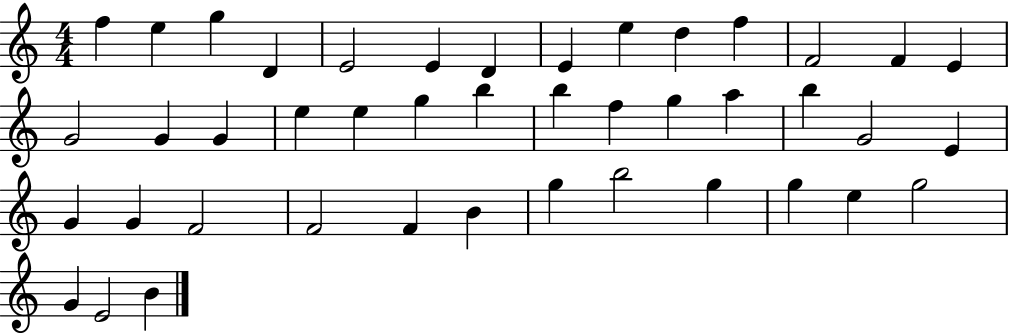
F5/q E5/q G5/q D4/q E4/h E4/q D4/q E4/q E5/q D5/q F5/q F4/h F4/q E4/q G4/h G4/q G4/q E5/q E5/q G5/q B5/q B5/q F5/q G5/q A5/q B5/q G4/h E4/q G4/q G4/q F4/h F4/h F4/q B4/q G5/q B5/h G5/q G5/q E5/q G5/h G4/q E4/h B4/q